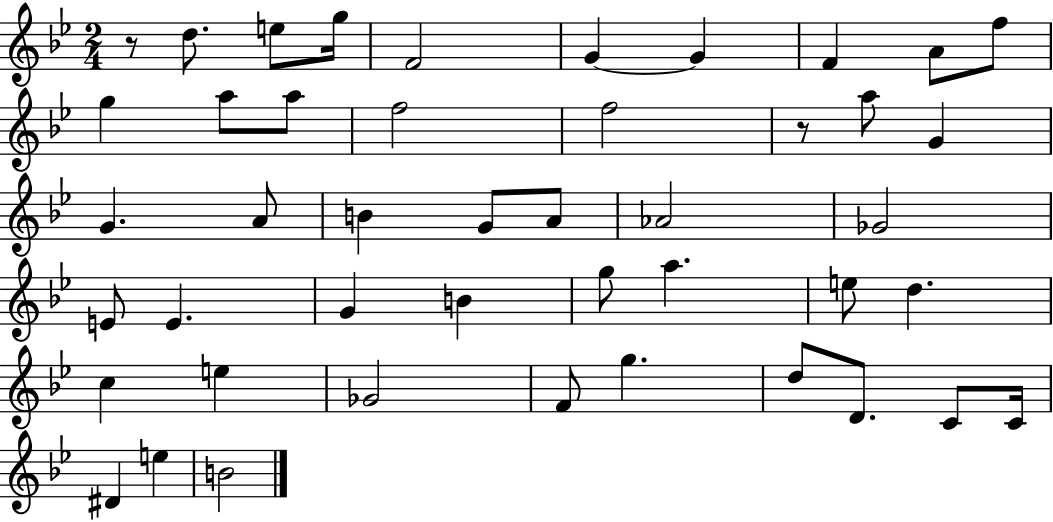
R/e D5/e. E5/e G5/s F4/h G4/q G4/q F4/q A4/e F5/e G5/q A5/e A5/e F5/h F5/h R/e A5/e G4/q G4/q. A4/e B4/q G4/e A4/e Ab4/h Gb4/h E4/e E4/q. G4/q B4/q G5/e A5/q. E5/e D5/q. C5/q E5/q Gb4/h F4/e G5/q. D5/e D4/e. C4/e C4/s D#4/q E5/q B4/h